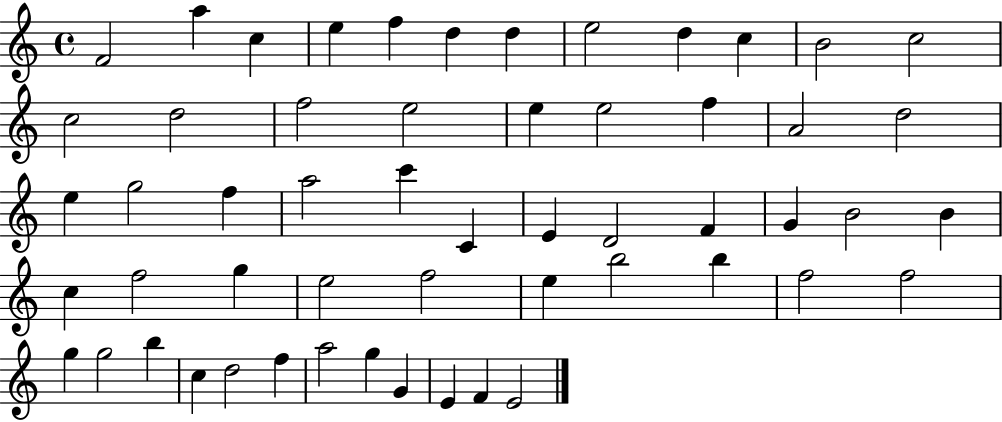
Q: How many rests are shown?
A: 0